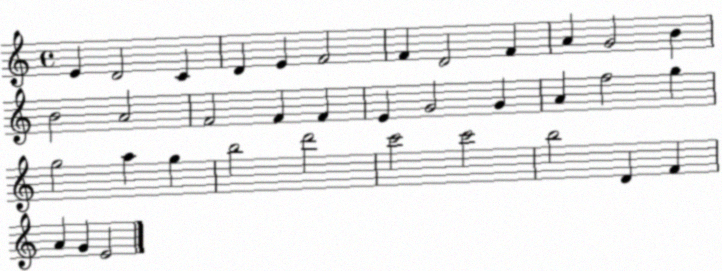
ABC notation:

X:1
T:
M:C
L:1/8
K:C
E2 D4 C2 | D2 E2 F4 | F2 D4 F2 | A2 G4 B2 |
B4 A4 | F4 F2 F2 | E2 G4 G2 | A2 f4 g2 |
g4 a2 g2 | b4 d'4 | c'4 c'4 | b4 D2 F2 |
A2 G2 E4 |]